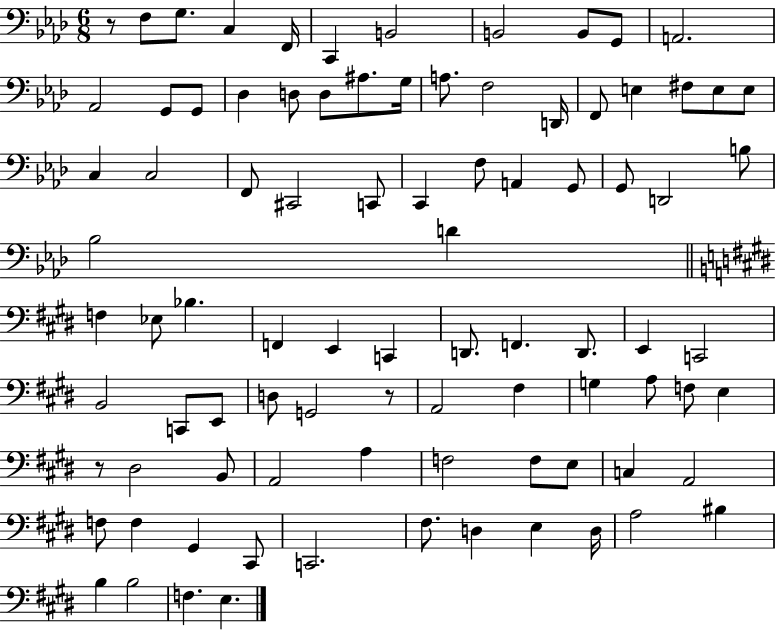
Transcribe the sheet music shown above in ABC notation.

X:1
T:
M:6/8
L:1/8
K:Ab clef=bass
z F, G,3/2 C,2 F,,/2 | C,,2 =B,,4 | =B,,4 =B,, G,, | =A,,6 |
A,,4 G,, G,, | D,2 =D, =D, ^A,3/2 G,/2 | =A,3/2 F,4 =D,,/2 | F,, =E,2 ^F, =E, =E, |
C,2 C,4 | F,, ^C,,4 =C,, | C,,2 F, =A,,2 G,, | G,, =D,,4 =B, |
B,4 =D2 ||
K:E clef=bass
=F,2 _E, _B,3 | =F,,2 E,,2 =C,,2 | =D,,3/2 =F,,3 =D,,3/2 | E,,2 =C,,4 |
B,,4 =C,, E,, | =D, =G,,4 z | A,,4 F,2 | =G,2 A, =F, E,2 |
z D,4 B,, | A,,4 A,2 | =F,4 =F, E, | =C,2 A,,4 |
=F, =F,2 G,,2 C,, | =C,,6 | F,3/2 =D,2 E,2 =D,/2 | A,4 ^B,2 |
B,2 B,4 | =F,3 E,3 |]